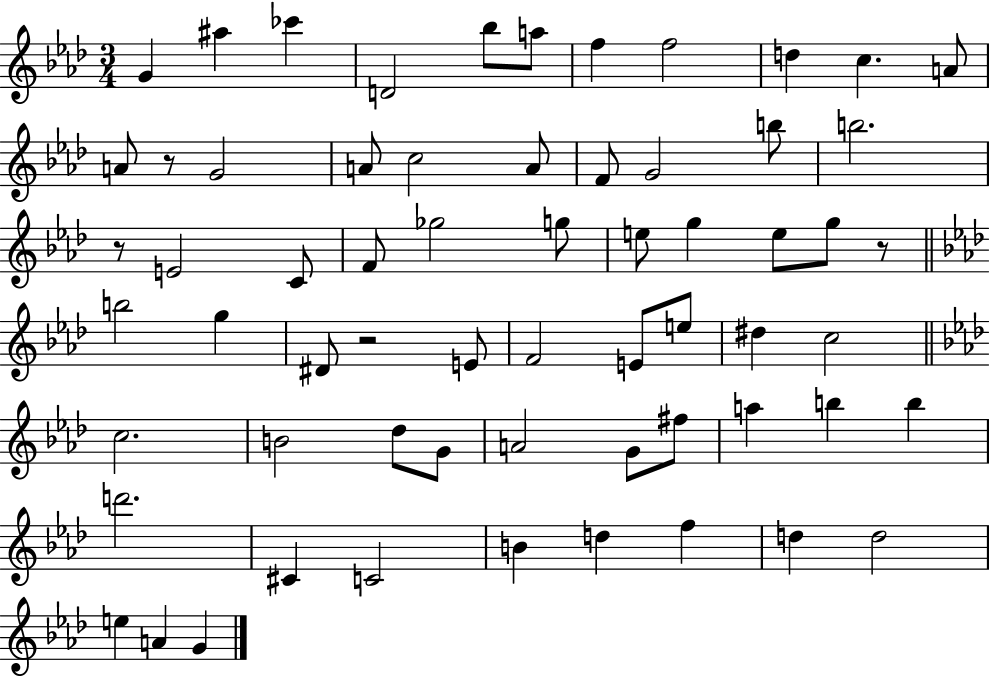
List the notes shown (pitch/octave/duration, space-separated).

G4/q A#5/q Cb6/q D4/h Bb5/e A5/e F5/q F5/h D5/q C5/q. A4/e A4/e R/e G4/h A4/e C5/h A4/e F4/e G4/h B5/e B5/h. R/e E4/h C4/e F4/e Gb5/h G5/e E5/e G5/q E5/e G5/e R/e B5/h G5/q D#4/e R/h E4/e F4/h E4/e E5/e D#5/q C5/h C5/h. B4/h Db5/e G4/e A4/h G4/e F#5/e A5/q B5/q B5/q D6/h. C#4/q C4/h B4/q D5/q F5/q D5/q D5/h E5/q A4/q G4/q